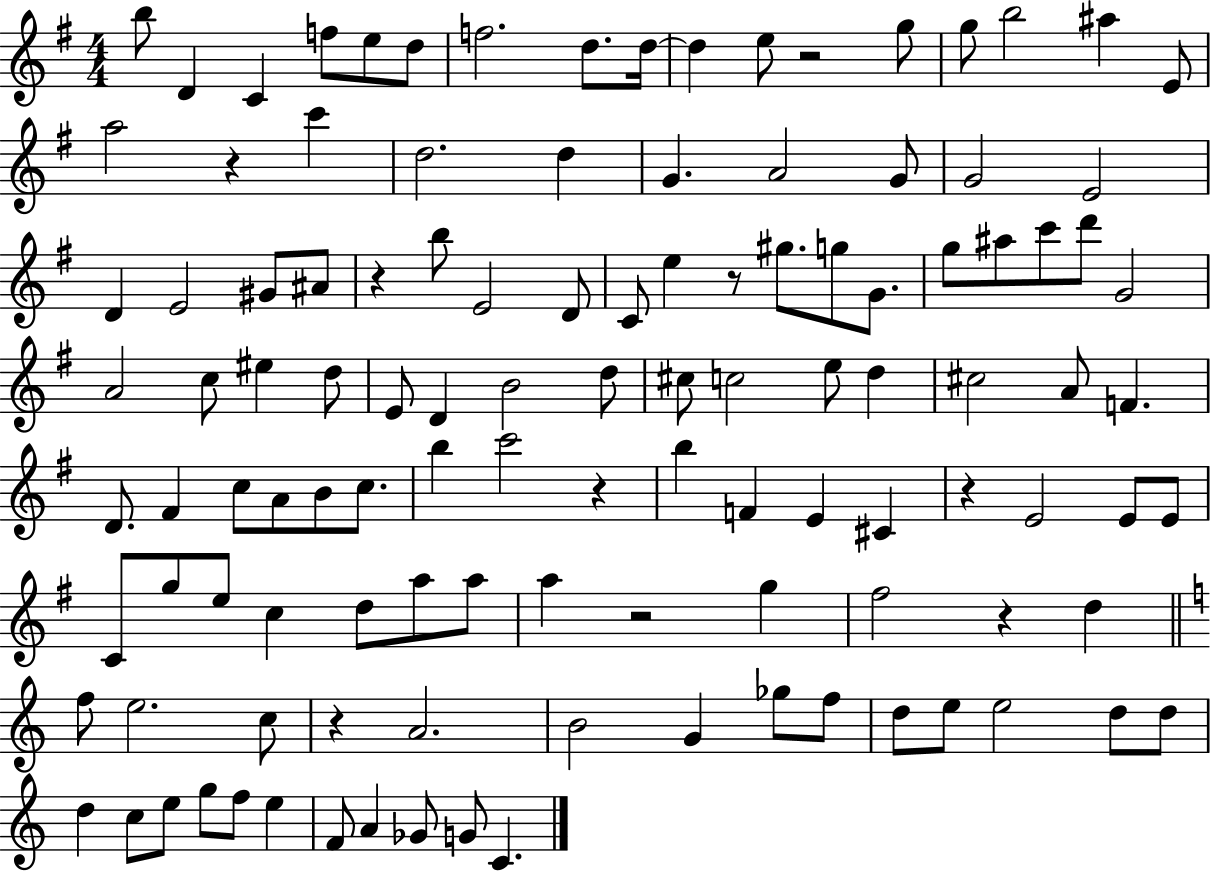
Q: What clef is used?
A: treble